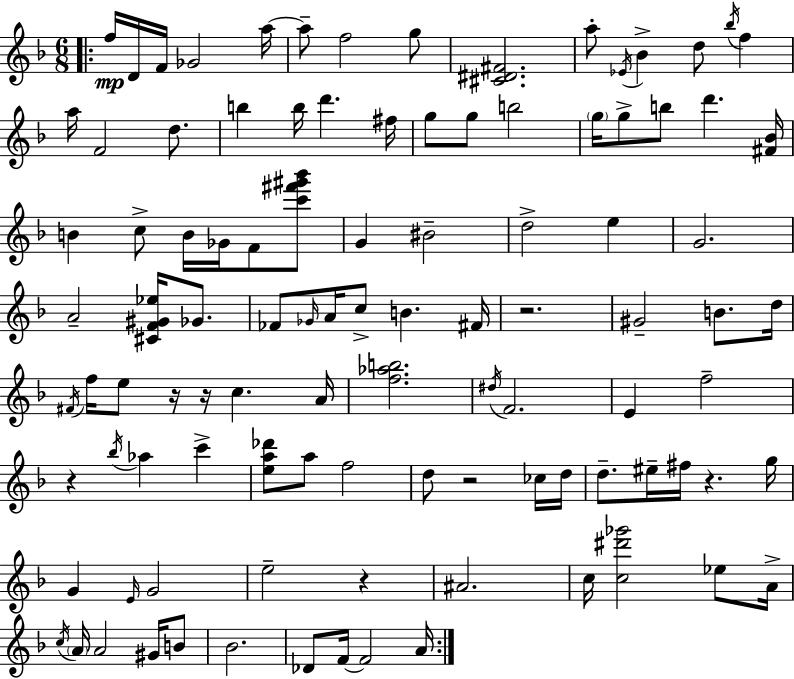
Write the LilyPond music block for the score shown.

{
  \clef treble
  \numericTimeSignature
  \time 6/8
  \key d \minor
  \repeat volta 2 { \bar ".|:" f''16\mp d'16 f'16 ges'2 a''16~ | a''8-- f''2 g''8 | <cis' dis' fis'>2. | a''8-. \acciaccatura { ees'16 } bes'4-> d''8 \acciaccatura { bes''16 } f''4 | \break a''16 f'2 d''8. | b''4 b''16 d'''4. fis''16 | g''8 g''8 b''2 | \parenthesize g''16 g''8-> b''8 d'''4. <fis' bes'>16 | \break b'4 c''8-> b'16 ges'16 f'8 <c''' fis''' gis''' bes'''>8 | g'4 bis'2-- | d''2-> e''4 | g'2. | \break a'2-- <cis' f' gis' ees''>16 ges'8. | fes'8 \grace { ges'16 } a'16 c''8-> b'4. fis'16 | r2. | gis'2-- b'8. d''16 | \break \acciaccatura { fis'16 } f''16 e''8 r16 r16 c''4. a'16 | <f'' aes'' b''>2. | \acciaccatura { dis''16 } f'2. | e'4 f''2-- | \break r4 \acciaccatura { bes''16 } aes''4 c'''4-> | <e'' a'' des'''>8 a''8 f''2 | d''8 r2 ces''16 d''16 | d''8.-- eis''16-- fis''16 r4. g''16 | \break g'4 \grace { e'16 } g'2 | e''2-- r4 | ais'2. | c''16 <c'' dis''' ges'''>2 ees''8 a'16-> | \break \acciaccatura { c''16 } \parenthesize a'16 a'2 gis'16 b'8 | bes'2. | des'8 f'16~ f'2 a'16 | }
}